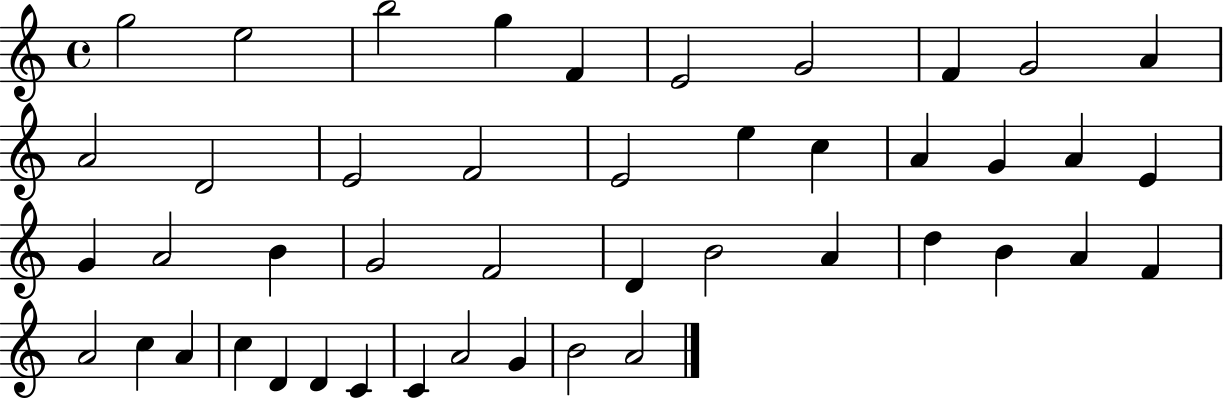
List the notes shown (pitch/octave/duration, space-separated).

G5/h E5/h B5/h G5/q F4/q E4/h G4/h F4/q G4/h A4/q A4/h D4/h E4/h F4/h E4/h E5/q C5/q A4/q G4/q A4/q E4/q G4/q A4/h B4/q G4/h F4/h D4/q B4/h A4/q D5/q B4/q A4/q F4/q A4/h C5/q A4/q C5/q D4/q D4/q C4/q C4/q A4/h G4/q B4/h A4/h